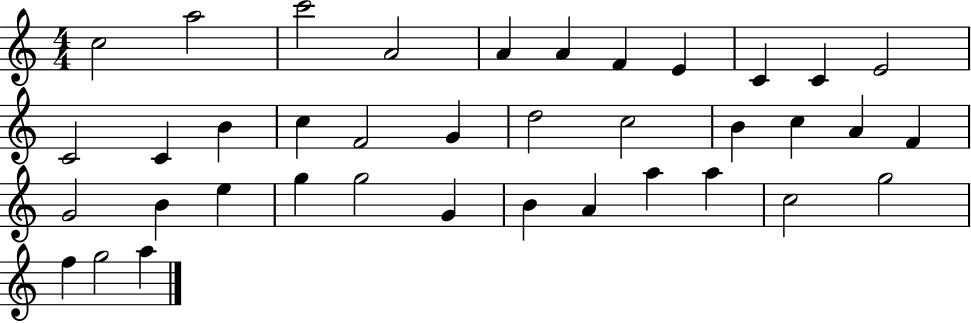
C5/h A5/h C6/h A4/h A4/q A4/q F4/q E4/q C4/q C4/q E4/h C4/h C4/q B4/q C5/q F4/h G4/q D5/h C5/h B4/q C5/q A4/q F4/q G4/h B4/q E5/q G5/q G5/h G4/q B4/q A4/q A5/q A5/q C5/h G5/h F5/q G5/h A5/q